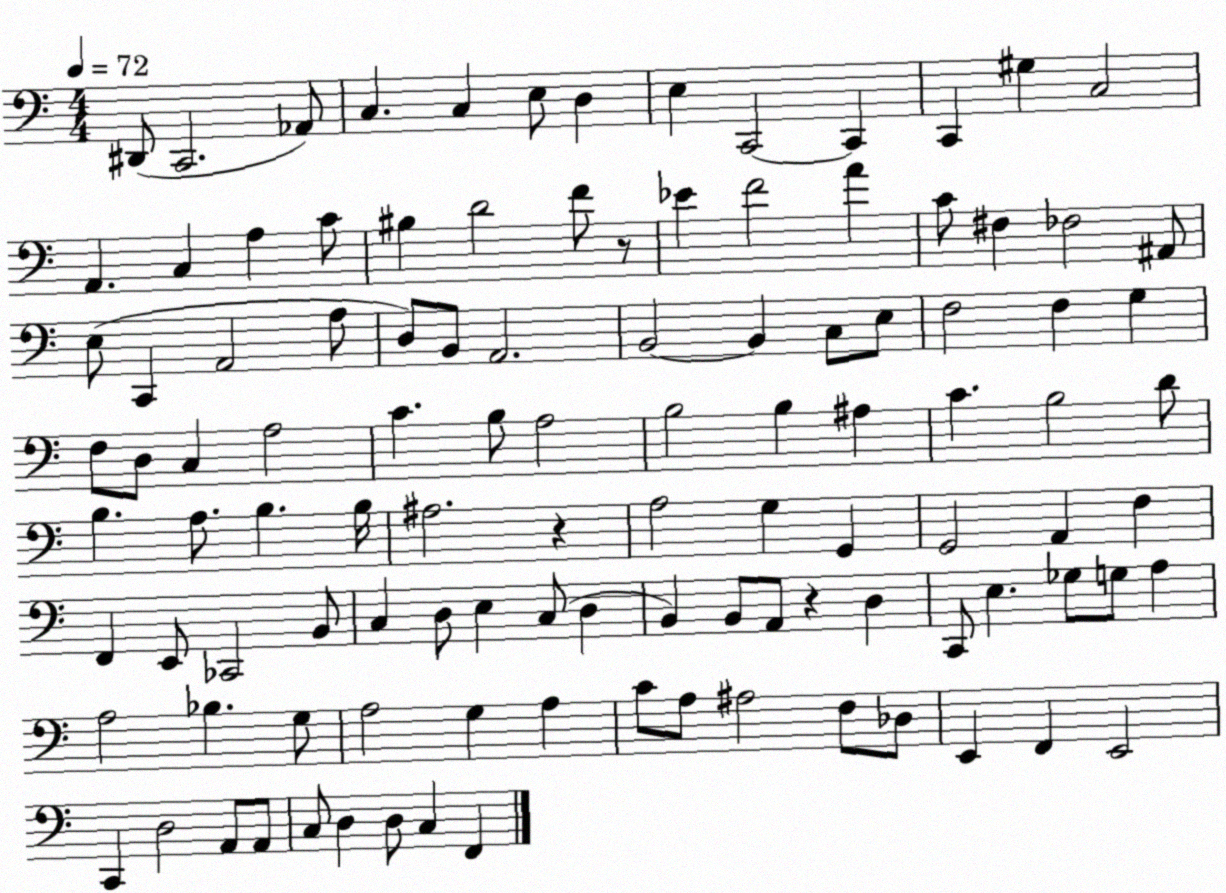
X:1
T:
M:4/4
L:1/8
Q:1/4=72
K:C clef=bass
(^D,, C,,6 _A,,) | C,3 C,2 E, D,2 | E,2 C,,4- C,,2 | C,,2 ^G,2 C,4 |
A,,3 C,2 A,2 C | ^B,2 D4 F z | _E2 F4 A2 | C ^F,2 _F,4 ^A,, |
(E, C,,2 A,,4 A, | D,) B,, A,,6 | B,,4- B,,2 C, E, | F,4 F,2 G,2 |
F, D, C,2 A,4 | C3 B, A,4 | B,4 B,2 ^A,2 | C3 B,4 D |
B,3 A,3/2 B,3 B,/2 | ^A,6 z2 | A,4 G,2 G,,2 | G,,4 A,,2 F,2 |
F,,2 E,, _C,,4 B,, | C,2 D, E,2 (C, D,2 | B,,2) B,, A,, z2 D,2 | C,, E,3 _G, =G, A,2 |
A,4 _B,3 G, | A,4 G,2 A,2 | C A, ^A,4 F, _D, | E,,2 F,,2 E,,4 |
C,,2 D,4 A,, A,, | C, D,2 D, C,2 F,,2 |]